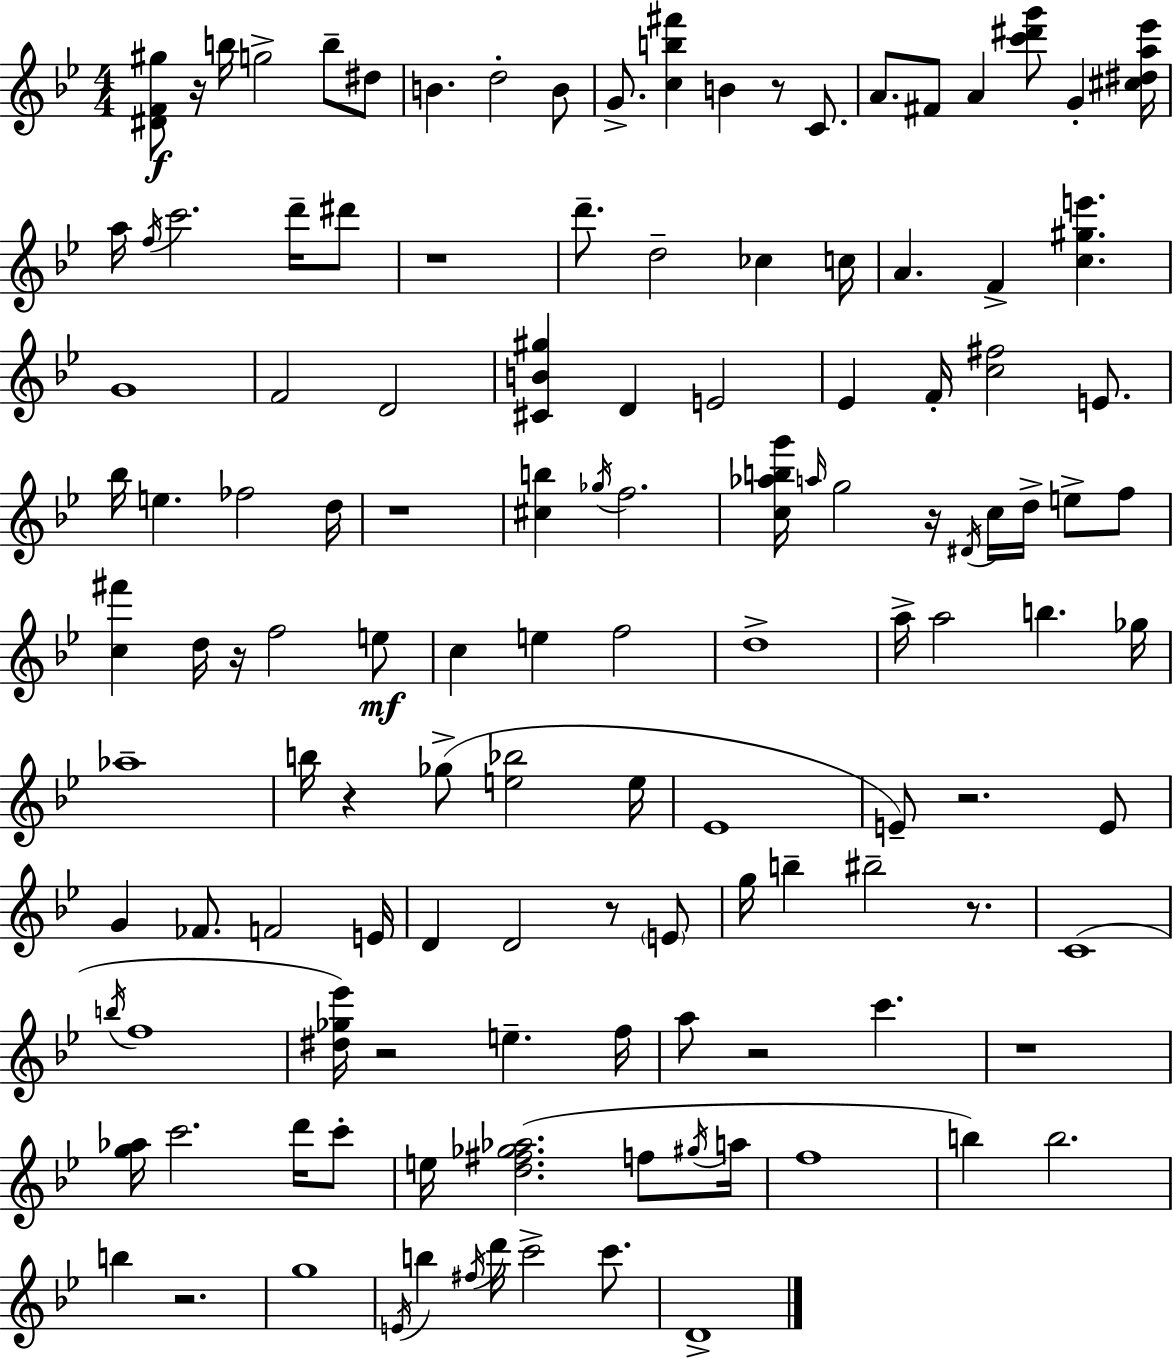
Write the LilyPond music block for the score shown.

{
  \clef treble
  \numericTimeSignature
  \time 4/4
  \key g \minor
  <dis' f' gis''>8\f r16 b''16 g''2-> b''8-- dis''8 | b'4. d''2-. b'8 | g'8.-> <c'' b'' fis'''>4 b'4 r8 c'8. | a'8. fis'8 a'4 <c''' dis''' g'''>8 g'4-. <cis'' dis'' a'' ees'''>16 | \break a''16 \acciaccatura { f''16 } c'''2. d'''16-- dis'''8 | r1 | d'''8.-- d''2-- ces''4 c''16 | a'4. f'4-> <c'' gis'' e'''>4. | \break g'1 | f'2 d'2 | <cis' b' gis''>4 d'4 e'2 | ees'4 f'16-. <c'' fis''>2 e'8. | \break bes''16 e''4. fes''2 d''16 | r1 | <cis'' b''>4 \acciaccatura { ges''16 } f''2. | <c'' aes'' b'' g'''>16 \grace { a''16 } g''2 r16 \acciaccatura { dis'16 } c''16 d''16-> e''8-> f''8 | \break <c'' fis'''>4 d''16 r16 f''2 e''8\mf | c''4 e''4 f''2 | d''1-> | a''16-> a''2 b''4. ges''16 | \break aes''1-- | b''16 r4 ges''8->( <e'' bes''>2 e''16 | ees'1 | e'8--) r2. e'8 | \break g'4 fes'8. f'2 e'16 | d'4 d'2 r8 \parenthesize e'8 | g''16 b''4-- bis''2-- r8. | c'1( | \break \acciaccatura { b''16 } f''1 | <dis'' ges'' ees'''>16) r2 e''4.-- f''16 | a''8 r2 c'''4. | r1 | \break <g'' aes''>16 c'''2. d'''16 c'''8-. | e''16 <d'' fis'' ges'' aes''>2.( f''8 \acciaccatura { gis''16 } a''16 | f''1 | b''4) b''2. | \break b''4 r2. | g''1 | \acciaccatura { e'16 } b''4 \acciaccatura { fis''16 } d'''16 c'''2-> c'''8. | d'1-> | \break \bar "|."
}